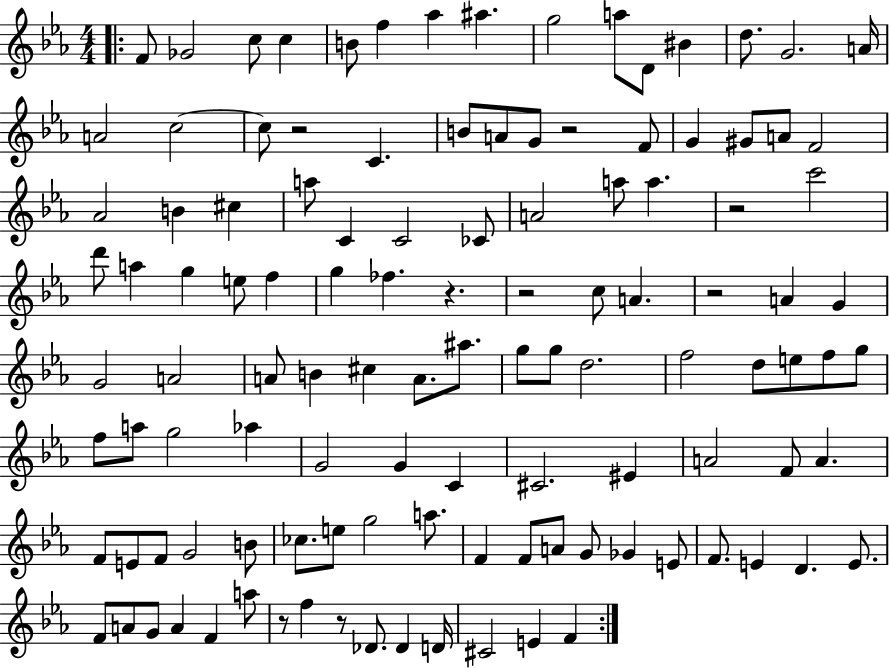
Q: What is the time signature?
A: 4/4